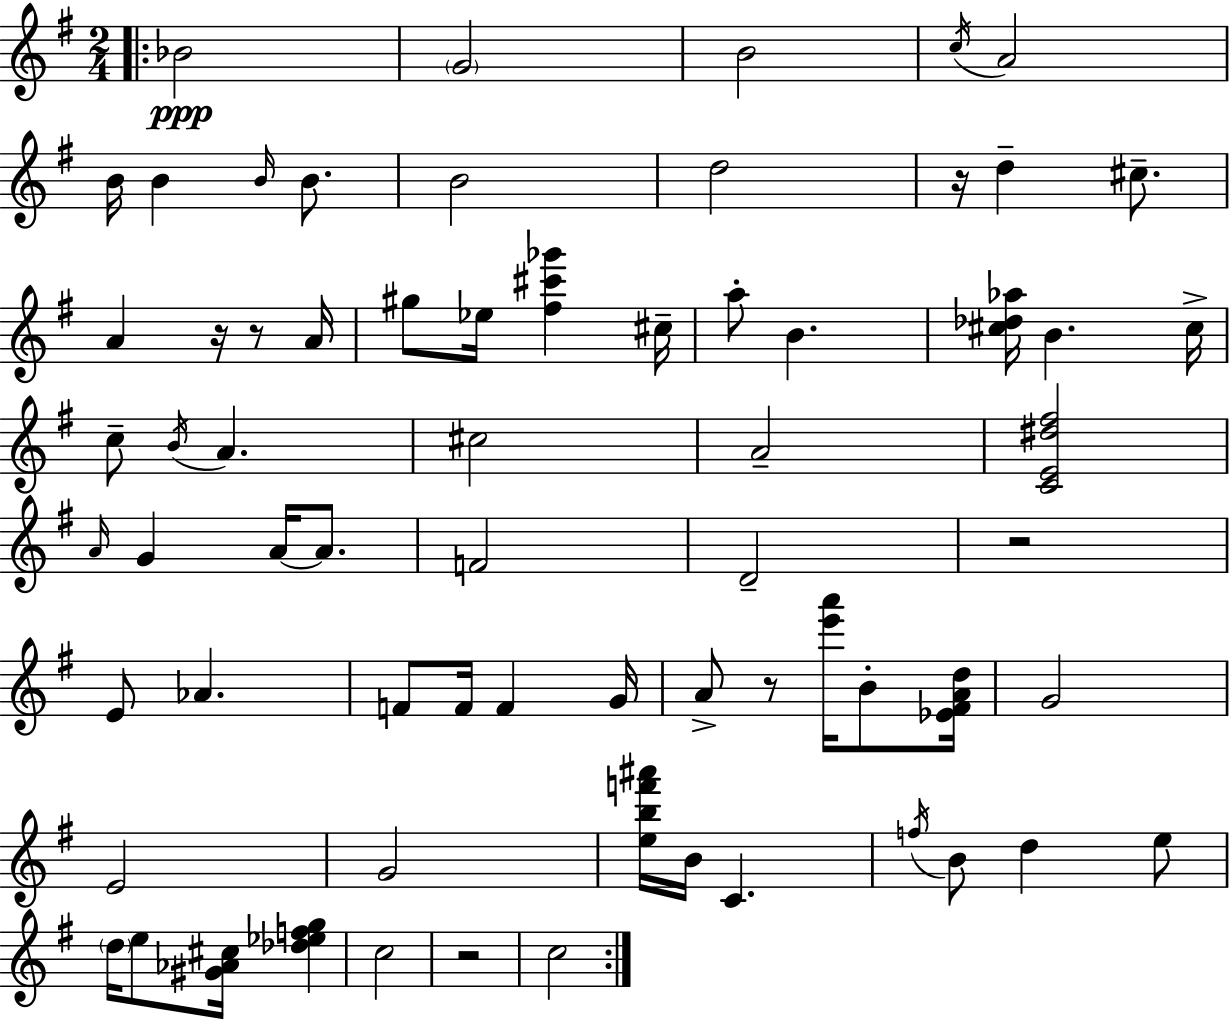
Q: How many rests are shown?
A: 6